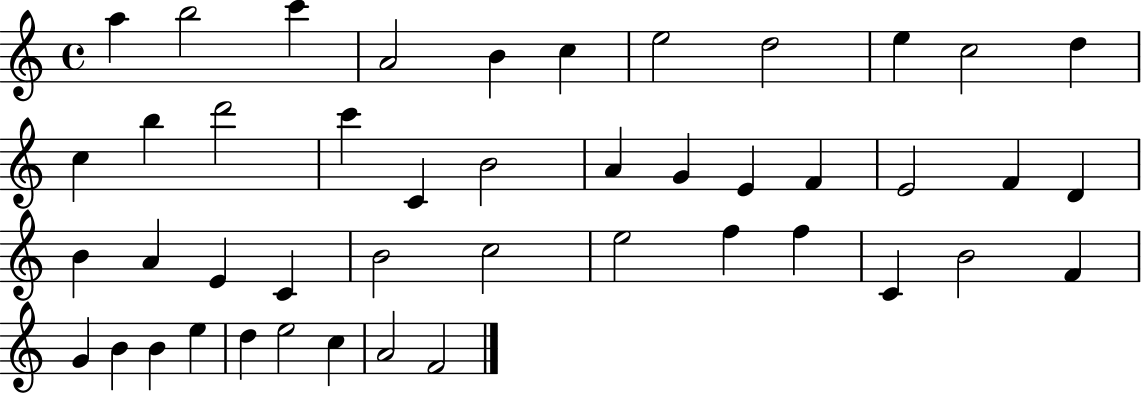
A5/q B5/h C6/q A4/h B4/q C5/q E5/h D5/h E5/q C5/h D5/q C5/q B5/q D6/h C6/q C4/q B4/h A4/q G4/q E4/q F4/q E4/h F4/q D4/q B4/q A4/q E4/q C4/q B4/h C5/h E5/h F5/q F5/q C4/q B4/h F4/q G4/q B4/q B4/q E5/q D5/q E5/h C5/q A4/h F4/h